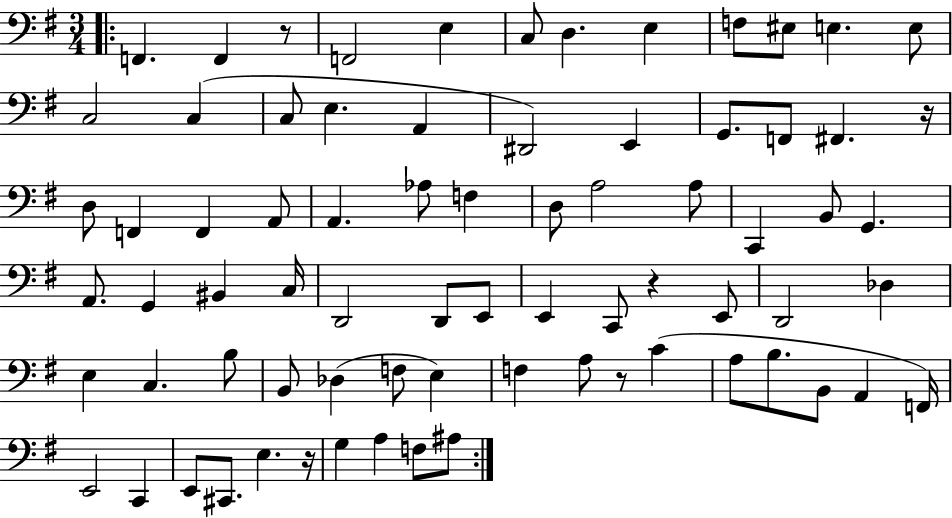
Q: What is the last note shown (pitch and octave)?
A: A#3